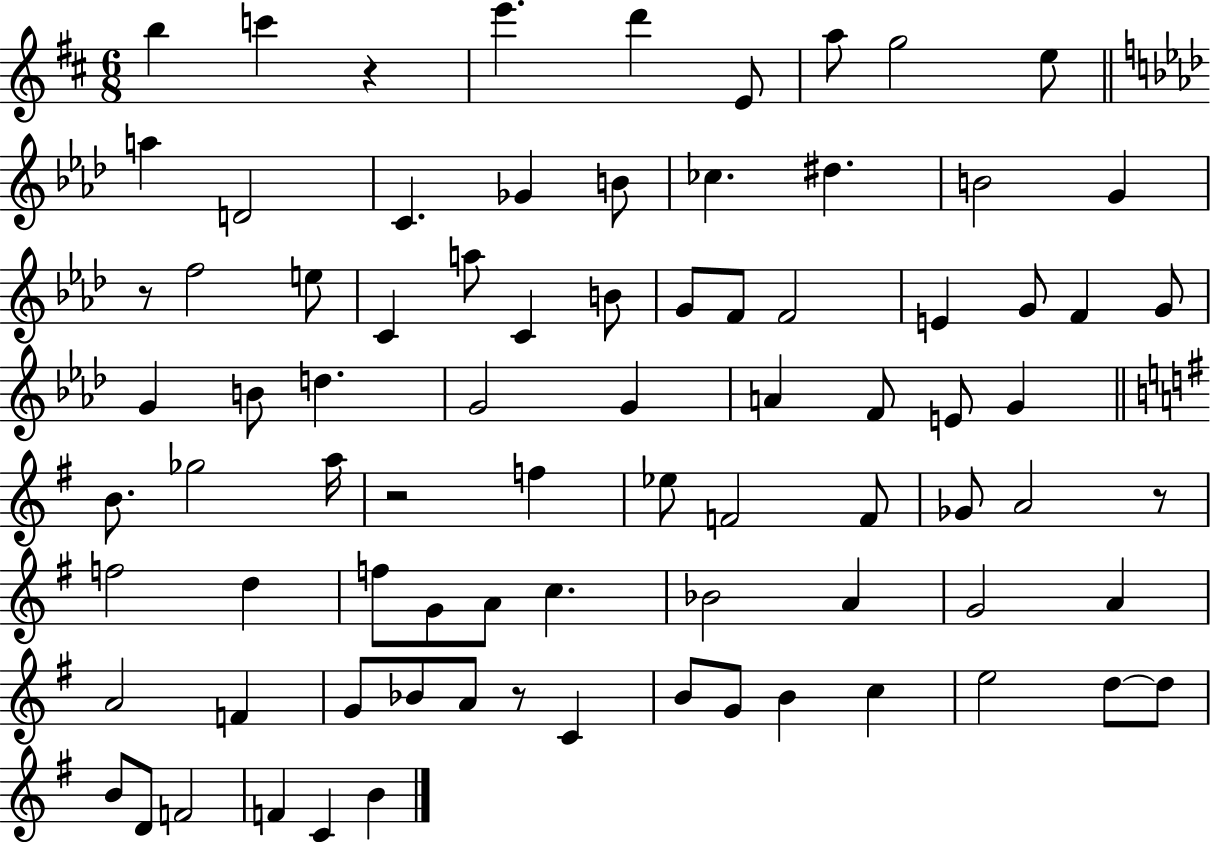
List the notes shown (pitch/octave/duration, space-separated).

B5/q C6/q R/q E6/q. D6/q E4/e A5/e G5/h E5/e A5/q D4/h C4/q. Gb4/q B4/e Cb5/q. D#5/q. B4/h G4/q R/e F5/h E5/e C4/q A5/e C4/q B4/e G4/e F4/e F4/h E4/q G4/e F4/q G4/e G4/q B4/e D5/q. G4/h G4/q A4/q F4/e E4/e G4/q B4/e. Gb5/h A5/s R/h F5/q Eb5/e F4/h F4/e Gb4/e A4/h R/e F5/h D5/q F5/e G4/e A4/e C5/q. Bb4/h A4/q G4/h A4/q A4/h F4/q G4/e Bb4/e A4/e R/e C4/q B4/e G4/e B4/q C5/q E5/h D5/e D5/e B4/e D4/e F4/h F4/q C4/q B4/q